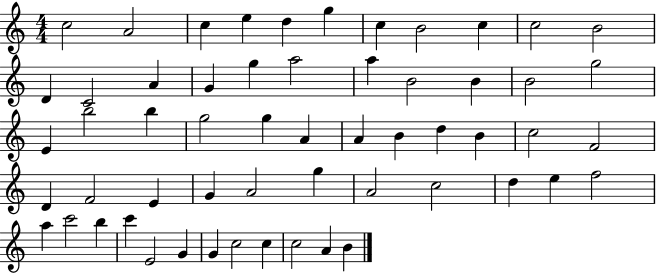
C5/h A4/h C5/q E5/q D5/q G5/q C5/q B4/h C5/q C5/h B4/h D4/q C4/h A4/q G4/q G5/q A5/h A5/q B4/h B4/q B4/h G5/h E4/q B5/h B5/q G5/h G5/q A4/q A4/q B4/q D5/q B4/q C5/h F4/h D4/q F4/h E4/q G4/q A4/h G5/q A4/h C5/h D5/q E5/q F5/h A5/q C6/h B5/q C6/q E4/h G4/q G4/q C5/h C5/q C5/h A4/q B4/q